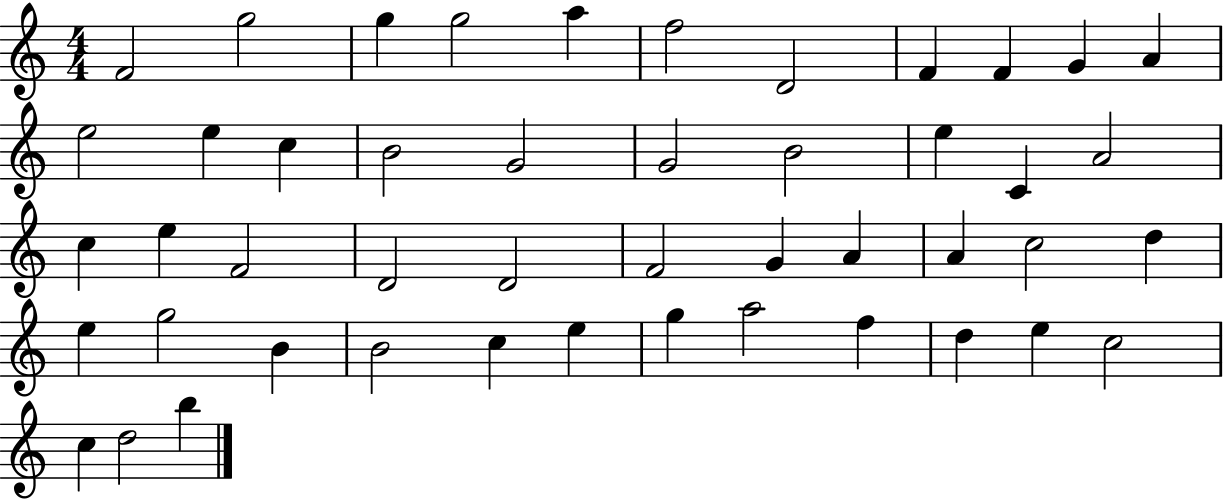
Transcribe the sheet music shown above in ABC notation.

X:1
T:
M:4/4
L:1/8
K:C
F4 g4 | g2 g4 a2 | f4 D4 | F2 F2 G2 A2 |
e4 e2 c2 | B4 G4 | G4 B4 | e2 C2 A4 |
c2 e2 F4 | D4 D4 | F4 G2 A2 | A2 c4 d2 |
e2 g4 B2 | B4 c2 e2 | g2 a4 f2 | d2 e2 c4 |
c2 d4 b2 |]